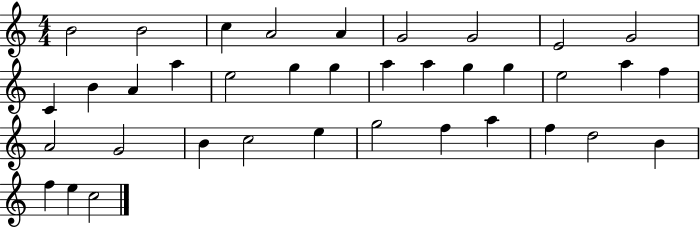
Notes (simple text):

B4/h B4/h C5/q A4/h A4/q G4/h G4/h E4/h G4/h C4/q B4/q A4/q A5/q E5/h G5/q G5/q A5/q A5/q G5/q G5/q E5/h A5/q F5/q A4/h G4/h B4/q C5/h E5/q G5/h F5/q A5/q F5/q D5/h B4/q F5/q E5/q C5/h